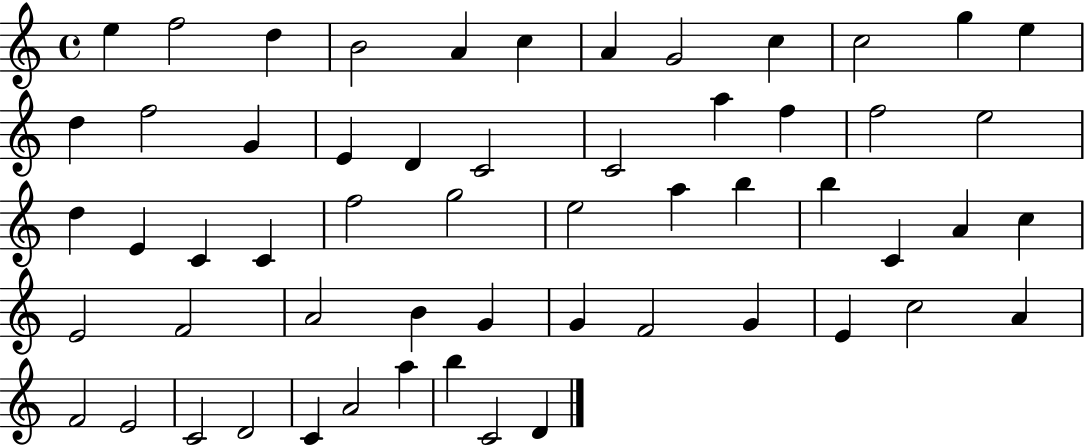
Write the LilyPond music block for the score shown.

{
  \clef treble
  \time 4/4
  \defaultTimeSignature
  \key c \major
  e''4 f''2 d''4 | b'2 a'4 c''4 | a'4 g'2 c''4 | c''2 g''4 e''4 | \break d''4 f''2 g'4 | e'4 d'4 c'2 | c'2 a''4 f''4 | f''2 e''2 | \break d''4 e'4 c'4 c'4 | f''2 g''2 | e''2 a''4 b''4 | b''4 c'4 a'4 c''4 | \break e'2 f'2 | a'2 b'4 g'4 | g'4 f'2 g'4 | e'4 c''2 a'4 | \break f'2 e'2 | c'2 d'2 | c'4 a'2 a''4 | b''4 c'2 d'4 | \break \bar "|."
}